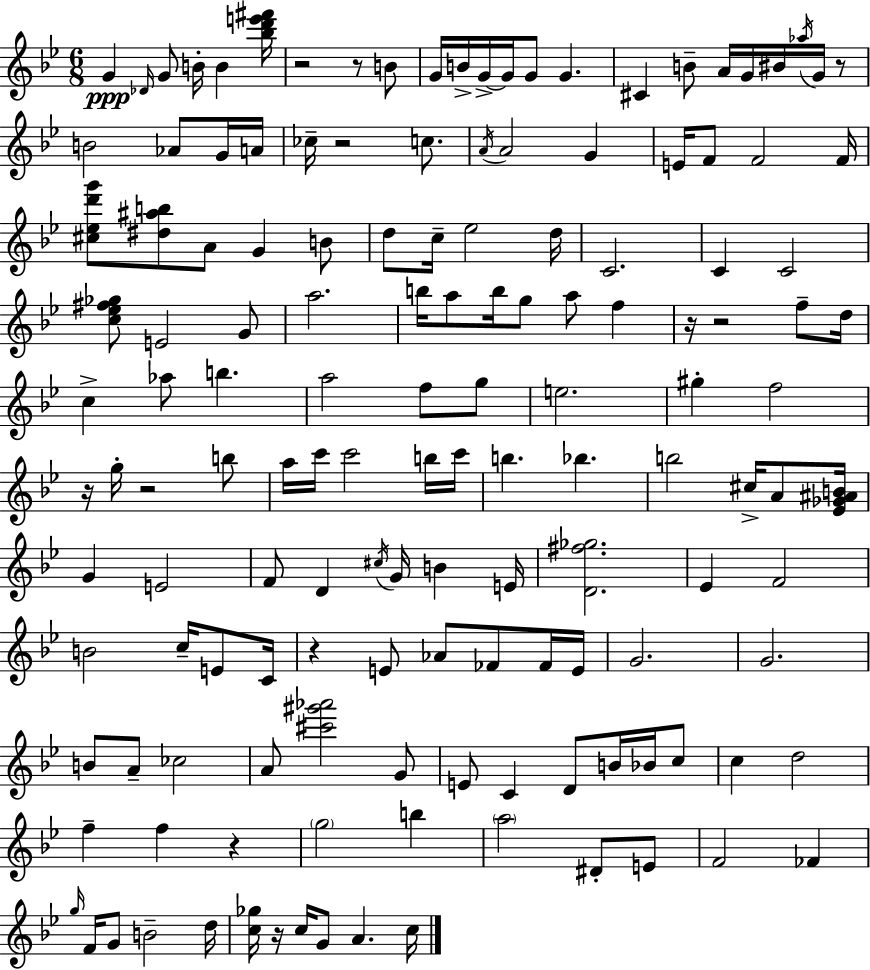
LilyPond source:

{
  \clef treble
  \numericTimeSignature
  \time 6/8
  \key g \minor
  g'4\ppp \grace { des'16 } g'8 b'16-. b'4 <bes'' d''' e''' fis'''>16 | r2 r8 b'8 | g'16 b'16-> g'16->~ g'16 g'8 g'4. | cis'4 b'8-- a'16 g'16 bis'16 \acciaccatura { aes''16 } g'16 r8 | \break b'2 aes'8 g'16 a'16 | ces''16-- r2 c''8. | \acciaccatura { a'16 } a'2 g'4 | e'16 f'8 f'2 f'16 | \break <cis'' ees'' d''' g'''>8 <dis'' ais'' b''>8 a'8 g'4 b'8 | d''8 c''16-- ees''2 d''16 | c'2. | c'4 c'2 | \break <c'' ees'' fis'' ges''>8 e'2 g'8 | a''2. | b''16 a''8 b''16 g''8 a''8 f''4 | r16 r2 f''8-- d''16 | \break c''4-> aes''8 b''4. | a''2 f''8 g''8 | e''2. | gis''4-. f''2 | \break r16 g''16-. r2 b''8 | a''16 c'''16 c'''2 b''16 c'''16 | b''4. bes''4. | b''2 cis''16-> a'8 <ees' ges' ais' b'>16 | \break g'4 e'2 | f'8 d'4 \acciaccatura { cis''16 } g'16 b'4 e'16 | <d' fis'' ges''>2. | ees'4 f'2 | \break b'2 c''16-- e'8 c'16 | r4 e'8 aes'8 fes'8 fes'16 e'16 | g'2. | g'2. | \break b'8 a'8-- ces''2 | a'8 <cis''' gis''' aes'''>2 g'8 | e'8 c'4 d'8 b'16 bes'16 c''8 | c''4 d''2 | \break f''4-- f''4 r4 | \parenthesize g''2 b''4 | \parenthesize a''2 dis'8-. e'8 | f'2 fes'4 | \break \grace { g''16 } f'16 g'8 b'2-- d''16 | <c'' ges''>16 r16 c''16 g'8 a'4. c''16 | \bar "|."
}